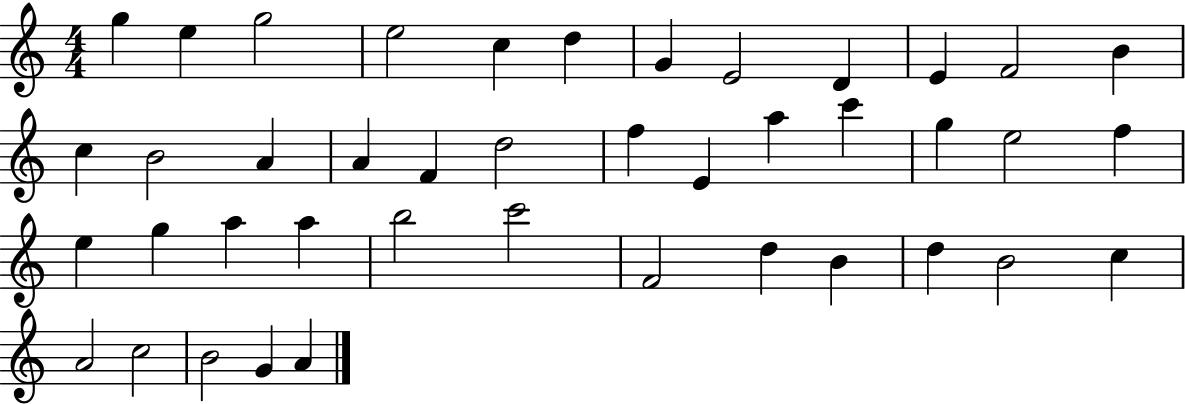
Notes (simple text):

G5/q E5/q G5/h E5/h C5/q D5/q G4/q E4/h D4/q E4/q F4/h B4/q C5/q B4/h A4/q A4/q F4/q D5/h F5/q E4/q A5/q C6/q G5/q E5/h F5/q E5/q G5/q A5/q A5/q B5/h C6/h F4/h D5/q B4/q D5/q B4/h C5/q A4/h C5/h B4/h G4/q A4/q